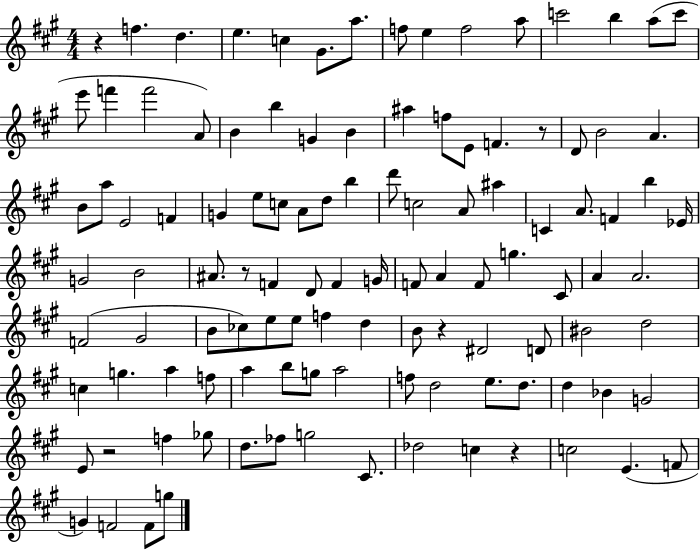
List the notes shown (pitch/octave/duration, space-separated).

R/q F5/q. D5/q. E5/q. C5/q G#4/e. A5/e. F5/e E5/q F5/h A5/e C6/h B5/q A5/e C6/e E6/e F6/q F6/h A4/e B4/q B5/q G4/q B4/q A#5/q F5/e E4/e F4/q. R/e D4/e B4/h A4/q. B4/e A5/e E4/h F4/q G4/q E5/e C5/e A4/e D5/e B5/q D6/e C5/h A4/e A#5/q C4/q A4/e. F4/q B5/q Eb4/s G4/h B4/h A#4/e. R/e F4/q D4/e F4/q G4/s F4/e A4/q F4/e G5/q. C#4/e A4/q A4/h. F4/h G#4/h B4/e Cb5/e E5/e E5/e F5/q D5/q B4/e R/q D#4/h D4/e B#4/h D5/h C5/q G5/q. A5/q F5/e A5/q B5/e G5/e A5/h F5/e D5/h E5/e. D5/e. D5/q Bb4/q G4/h E4/e R/h F5/q Gb5/e D5/e. Fb5/e G5/h C#4/e. Db5/h C5/q R/q C5/h E4/q. F4/e G4/q F4/h F4/e G5/e